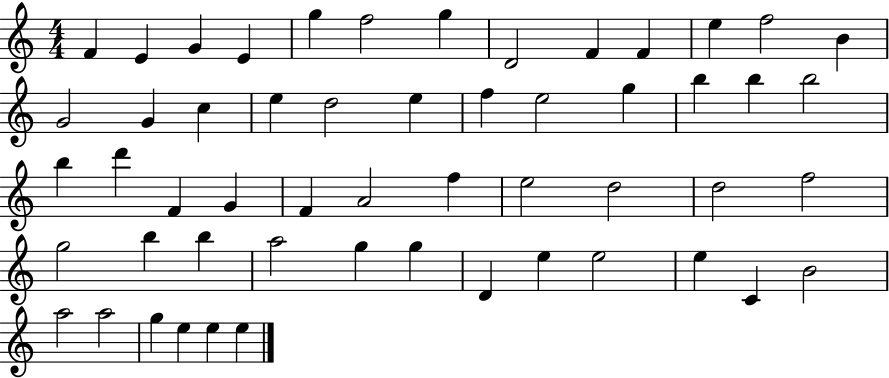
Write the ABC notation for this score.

X:1
T:
M:4/4
L:1/8
K:C
F2 E2 G2 E2 | g2 f4 g2 | D4 F2 F2 | e2 f4 B2 |
G4 G2 c2 | e2 d4 e2 | f2 e4 g2 | b2 b2 b4 |
b2 d'2 F2 G2 | F2 A4 f2 | e4 d4 | d4 f4 |
g4 b2 b2 | a4 g2 g2 | D2 e2 e4 | e2 C2 B4 |
a4 a4 | g2 e2 e2 e2 |]